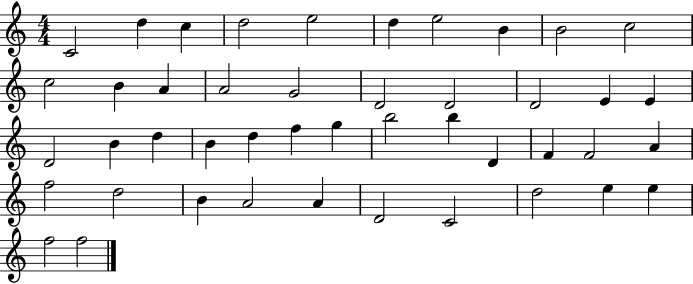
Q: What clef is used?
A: treble